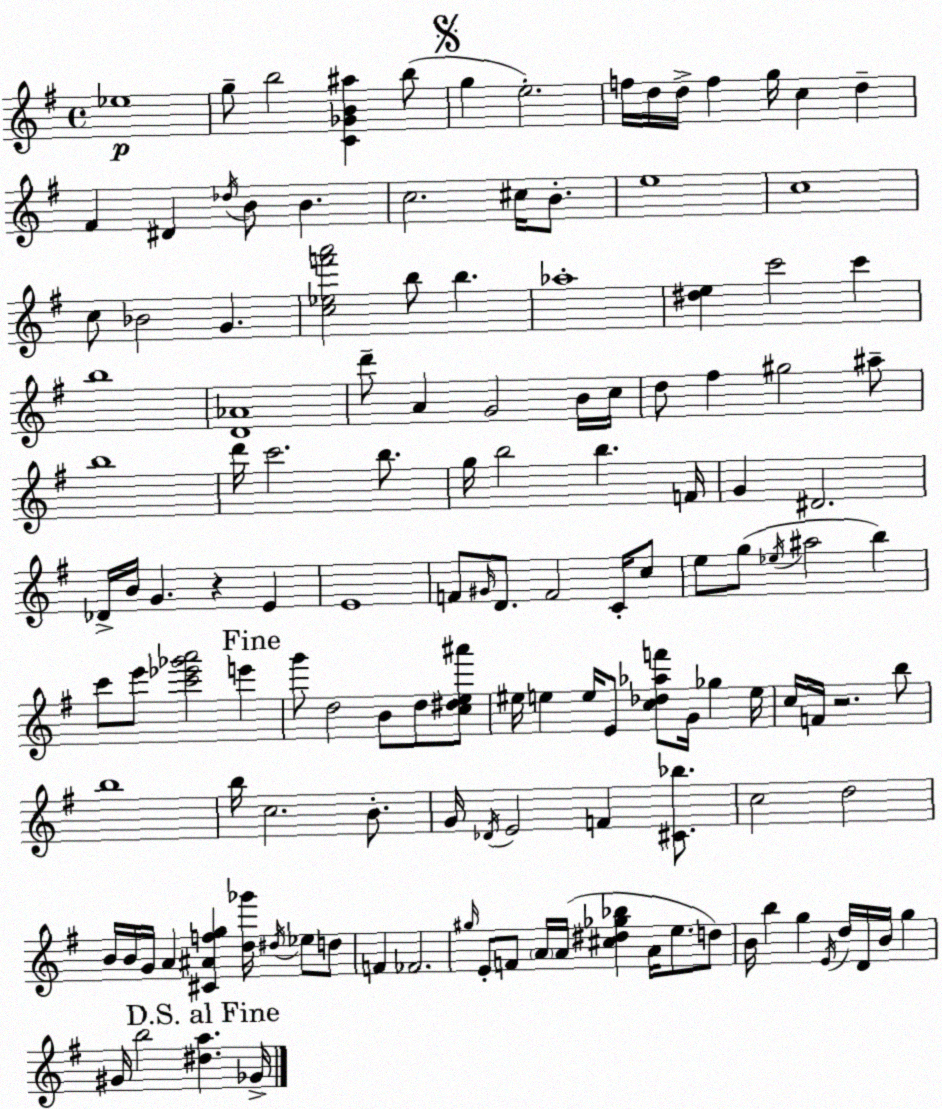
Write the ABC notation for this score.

X:1
T:
M:C
L:1/8
K:G
!p!_e8 | !tenuto!g b4 [C_GB^a]2 (b !segno!| g2 .e6) | =f/2 d/2 !accent!d/2 =f2 g/2 c2 !tenuto!d2 |
F2 ^D2 {/_d/2} B B3 | c6 ^c/2 .B3/2 | e8 | c8 |
c _B4 G3 | [c_e=f'a']4 b b3 | ._a8 | [^de]2 c'4 c'2 |
b8 | [D_A]8 | !tenuto!d' A2 G4 B/2 c/2 | d f2 ^g4 !tenuto!^a |
b8 | d'/2 c'6 b3/2 | g/2 b4 b3 =F/2 | G2 ^D6 |
!accent!_D/2 B/2 G3 z2 E2 | E8 | =F {^G/2} D3/2 =F4 .C/2 c | e (g {/_e/2} ^a4 b2) |
c' e' [c'_e'_g'a']4 =e'2 "^Fine"| g' d4 B d [c^de^a'] | ^e/2 =e2 =e/2 =E [c_d_a=f'] G/2 _g2 =e/2 | c/2 =F/2 z6 b |
b8 | b/2 c6 .B3/2 | G/2 {/_D/2} E4 =F2 [^C_b]3/2 | c4 d4 |
B/2 B/2 G/2 A2 [^C^A=fg]2 [d_g']/2 {/^d/2} _e =d | =F2 _F6 | {^g/2} .E =F A/2 (A/2 [^c^d_g_b]2 A/2 e3/2 =d) | B/2 b2 g2 {/E/2} d/2 D/2 B/2 g2 |
^G/2 b4 [^da]3 !accent!_G/2 "^D.S. al Fine"|]